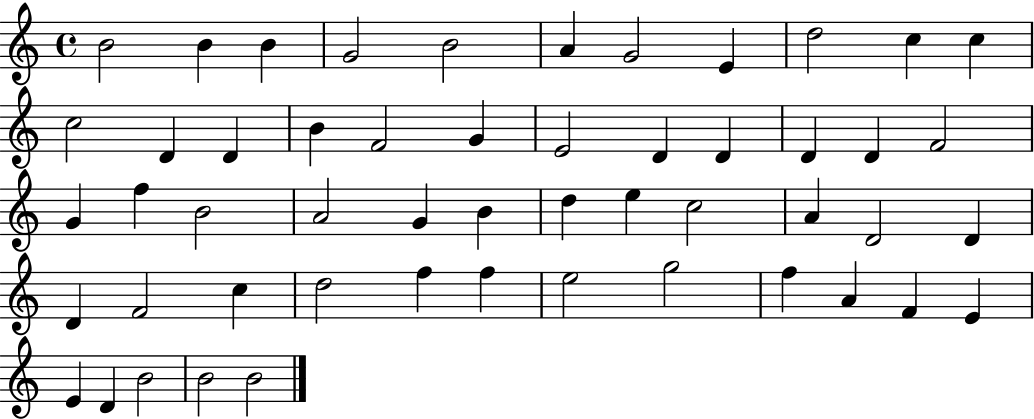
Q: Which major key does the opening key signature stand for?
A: C major